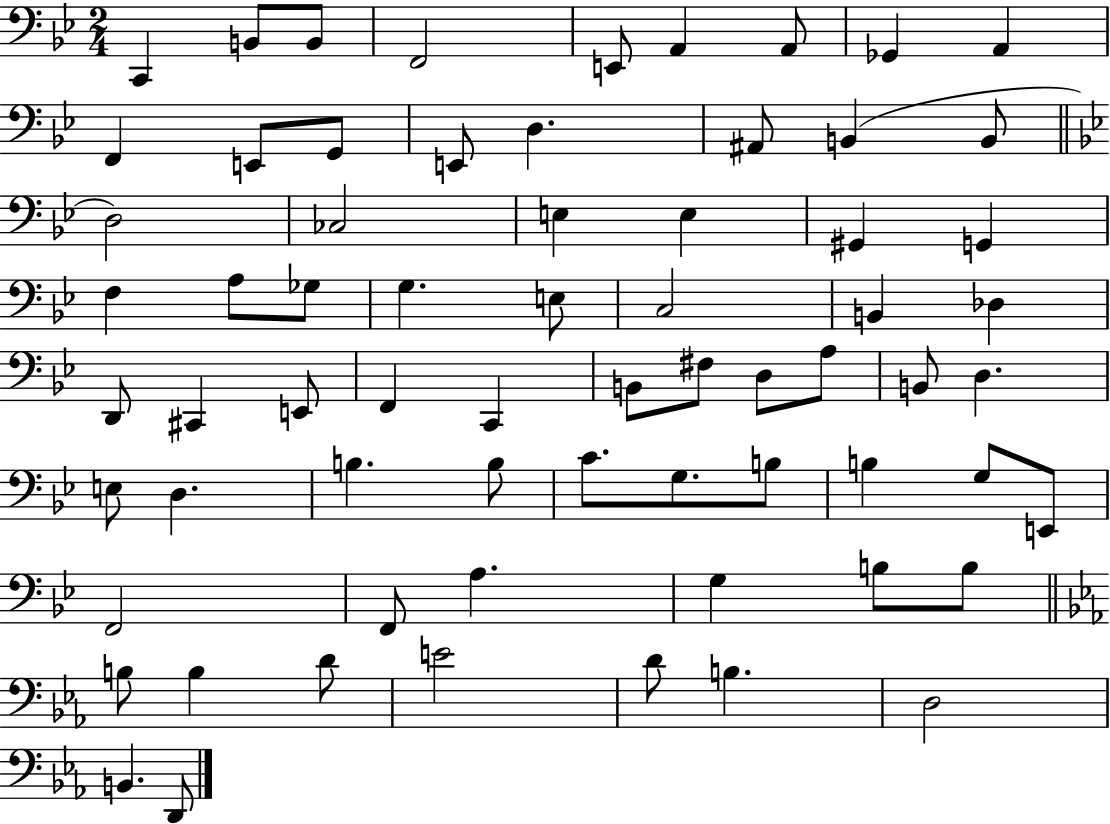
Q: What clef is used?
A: bass